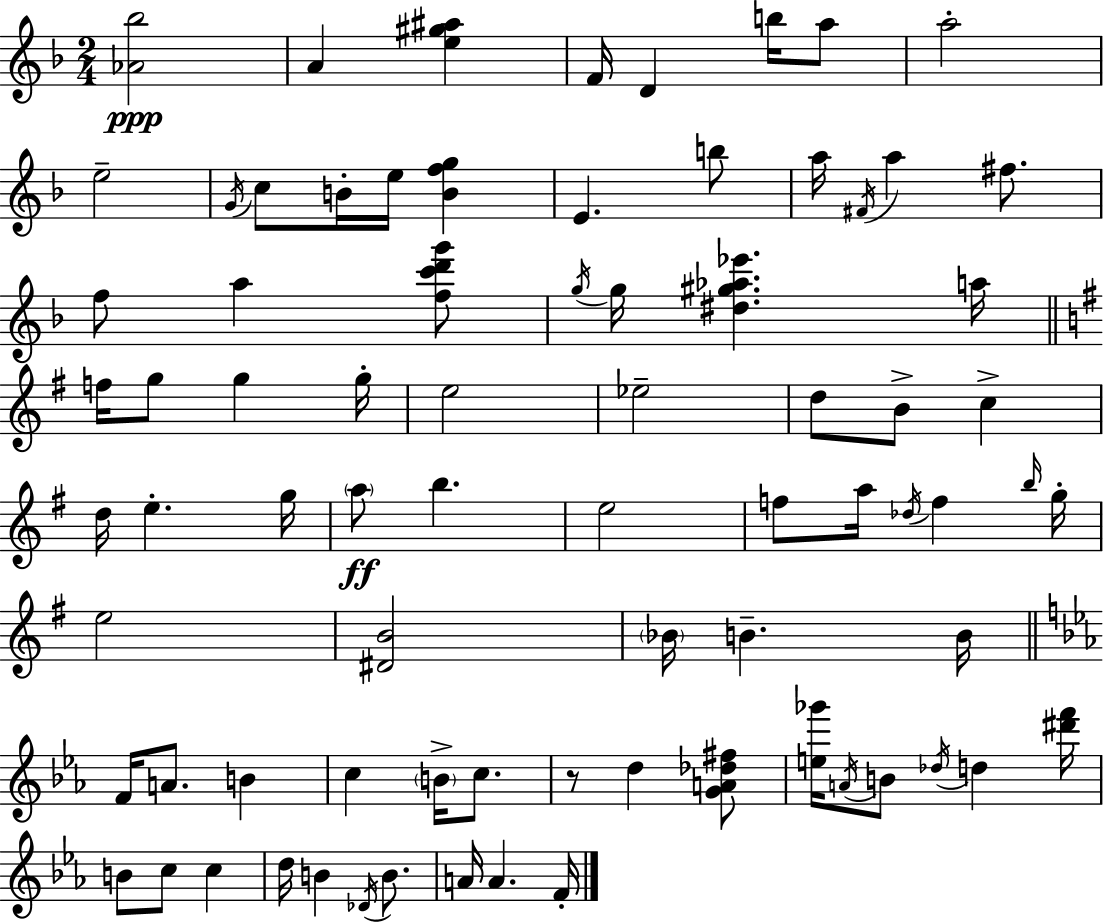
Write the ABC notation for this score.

X:1
T:
M:2/4
L:1/8
K:Dm
!ppp![_Ab]4 | A2 [e^g^a]2 | F/2 D2 =b/2 a | .a4 |
!tenuto!e4 | {/G/2} c .=B/2 e/2 [=Bfg]2 | E3 =b | a/2 {/^F/2} a2 ^f3/2 |
f a2 [fc'd'g'] | {/g/2} g/2 [^d^g_a_e']3 =a/2 ||
K:G
=f/2 g g2 .g/2 | e4 | !tenuto!_e4 | d !accent!B !accent!c2 |
d/2 .e3 g/2 | !ff!a b3 | e4 | =f a/2 {/_d/2} =f2 {b/2} .g/2 |
e4 | [^DB]4 | _B/2 !tenuto!=B3 =B/2 ||
K:Eb
F/2 =A3/2 =B2 | c2 !accent!=B/2 c3/2 | z d2 [G=A_d^f] | [=e_g']/2 {/=A/2} =B {/_d/2} =d2 [^d'f']/2 |
=B c c2 | d/2 =B2 {/_D/2} =B3/2 | =A/2 =A3 .F/2 |]